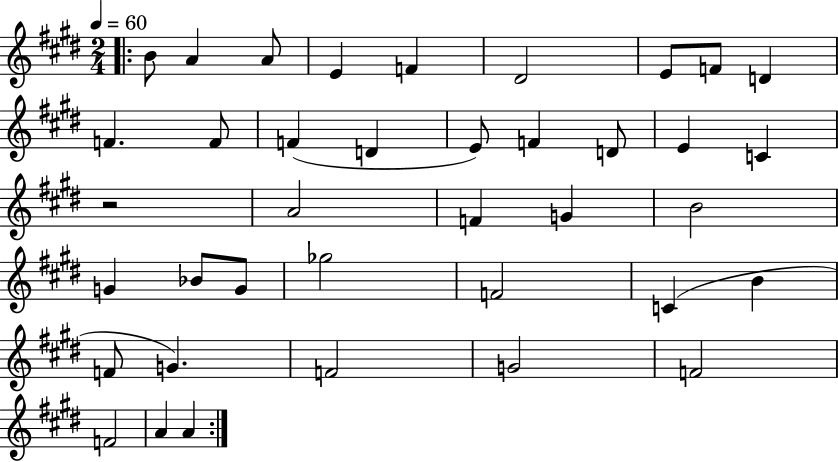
B4/e A4/q A4/e E4/q F4/q D#4/h E4/e F4/e D4/q F4/q. F4/e F4/q D4/q E4/e F4/q D4/e E4/q C4/q R/h A4/h F4/q G4/q B4/h G4/q Bb4/e G4/e Gb5/h F4/h C4/q B4/q F4/e G4/q. F4/h G4/h F4/h F4/h A4/q A4/q